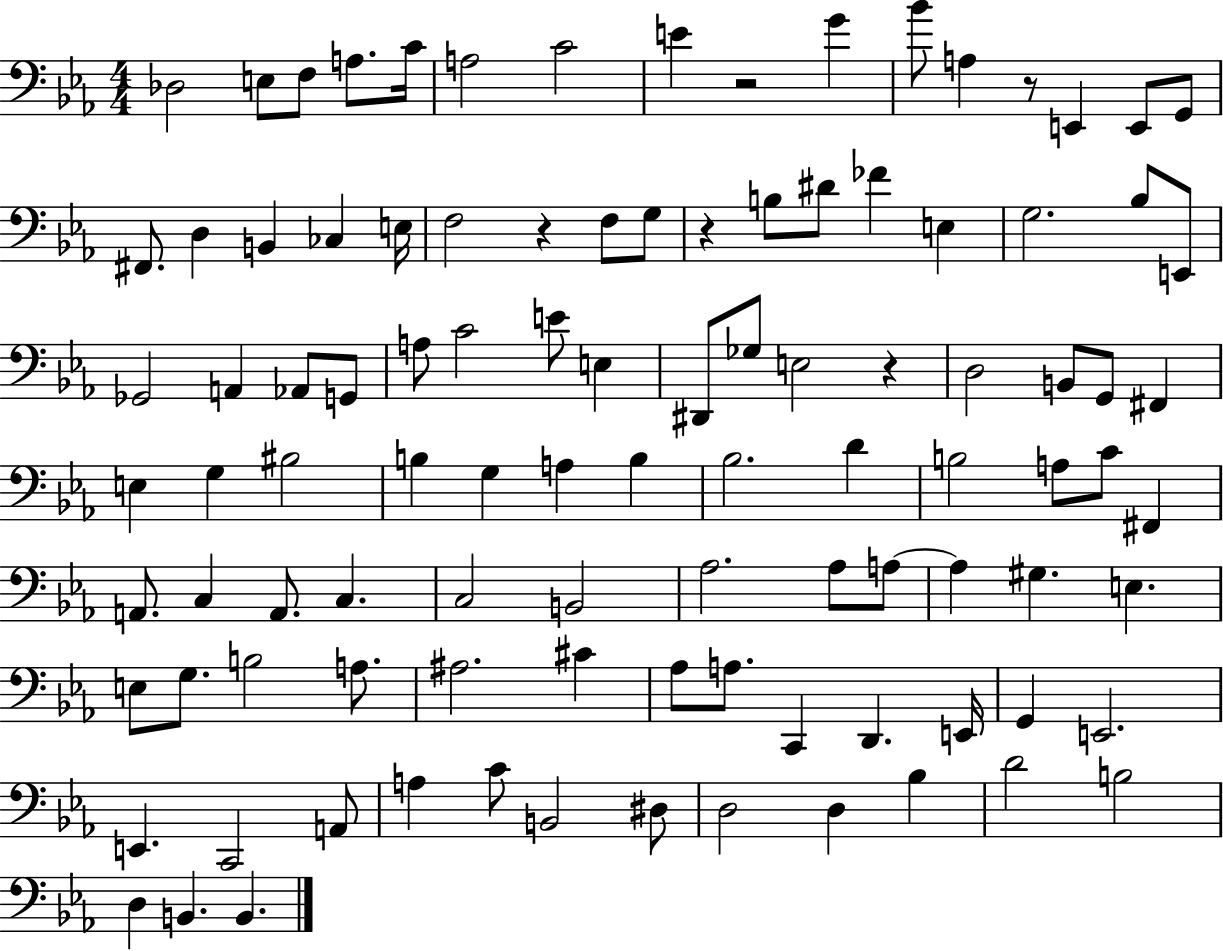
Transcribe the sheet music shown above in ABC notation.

X:1
T:
M:4/4
L:1/8
K:Eb clef=bass
_D,4 =E, F, =A,3/2 C/2 | =A,4 C4 | =E2 z4 G2 | B =A,2 z =E,,2 =E,, G,, |
^F,,3/2 D,2 =B,,2 _C,2 =E,/2 | F,4 z2 F, G, | z2 =B, ^D _F2 =E,2 | G,6 B, =E,, |
_G,,4 =A,,2 _A,, =G,, | =A, C4 =E =E,2 | ^D,, _G, =E,4 z2 | D,4 =B,, G,, ^F,,2 |
=E,2 G,2 ^B,4 | =B,2 G,2 =A,2 =B,2 | B,6 D2 | =B,4 =A, C ^F,,2 |
=A,,3/2 C,2 =A,,3/2 C,3 | C,4 =B,,4 | A,6 A, =A,- | =A,2 ^G,3 =E,3 |
=E, G,3/2 =B,4 =A,3/2 | ^A,6 ^C2 | A, =A,3/2 C,,2 D,,3 =E,,/2 | G,,2 =E,,6 |
=E,,3 C,,4 =A,, | =A,2 C =B,,4 ^D, | D,4 D,2 B,2 | D4 =B,4 |
D,2 =B,,3 =B,,3 |]